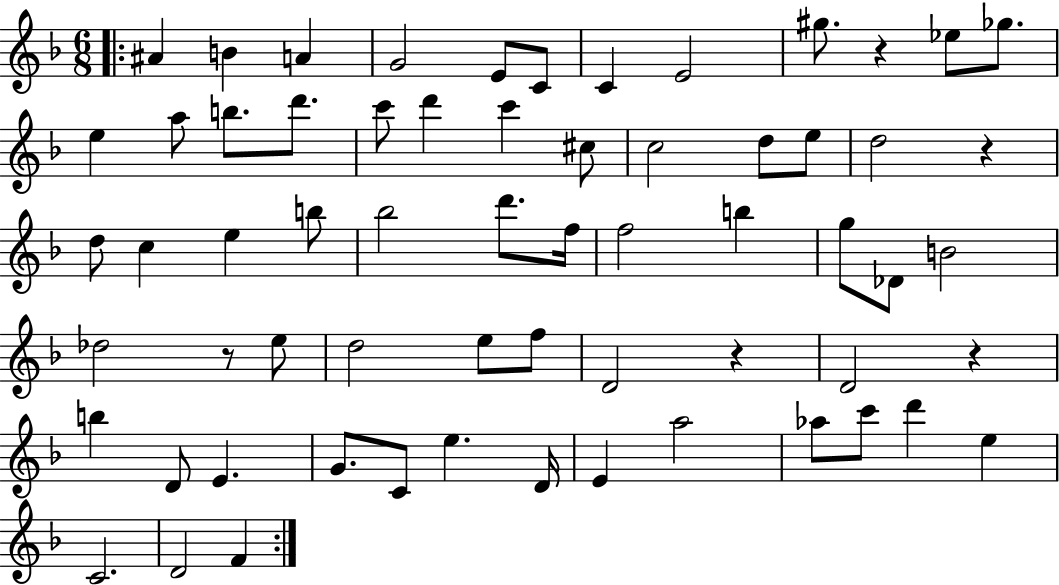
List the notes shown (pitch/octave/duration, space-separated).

A#4/q B4/q A4/q G4/h E4/e C4/e C4/q E4/h G#5/e. R/q Eb5/e Gb5/e. E5/q A5/e B5/e. D6/e. C6/e D6/q C6/q C#5/e C5/h D5/e E5/e D5/h R/q D5/e C5/q E5/q B5/e Bb5/h D6/e. F5/s F5/h B5/q G5/e Db4/e B4/h Db5/h R/e E5/e D5/h E5/e F5/e D4/h R/q D4/h R/q B5/q D4/e E4/q. G4/e. C4/e E5/q. D4/s E4/q A5/h Ab5/e C6/e D6/q E5/q C4/h. D4/h F4/q